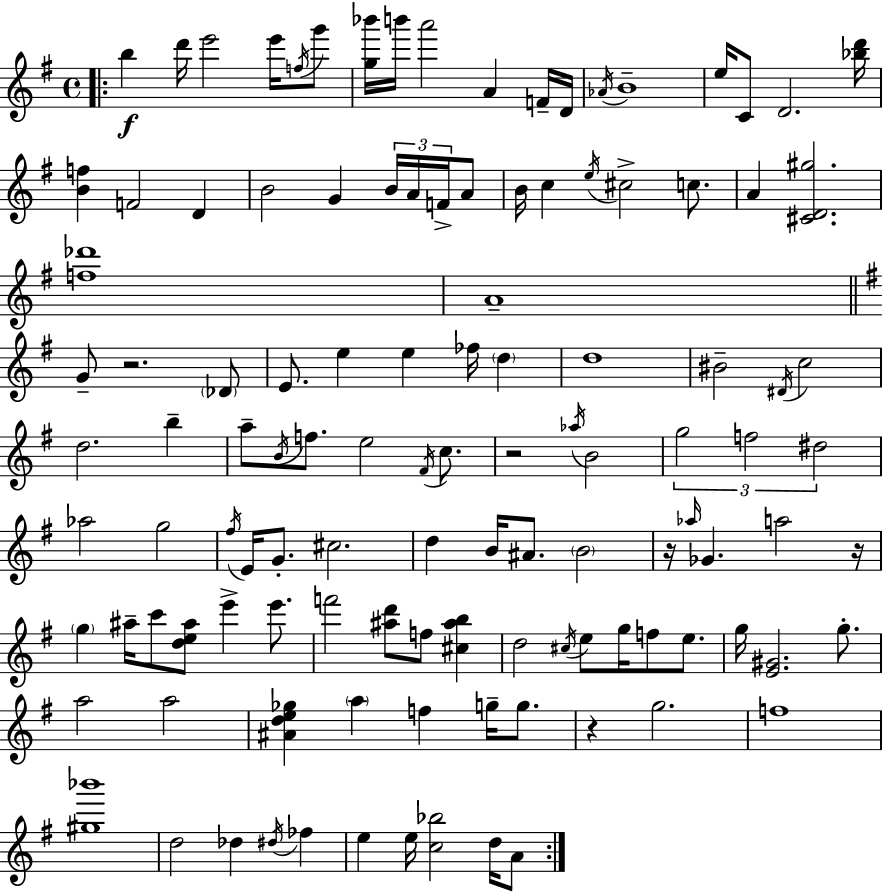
X:1
T:
M:C
L:1/8
K:Em
|: !f!b2 d'/2 e'4 e'/2 {/=f/2} g' | [g_b']/2 =b'/2 a'4 A2 !tenuto!=F/2 D/2 | {/_A/2} !tenuto!B8 | e/2 C D6 [_bd']/2 |
[B=f]2 =F4 D2 | B4 G2 (3B/2 A/2 !accent!=F/2 A | B/2 c2 {/e/2} !accent!^c4 =c3/2 | A2 [^CD^g]6 |
[=f_d']8 | !tenuto!A8 ||
K:Em
!tenuto!G z6 _D | E3/2 e2 e2 _f/2 d2 | d8 | !tenuto!^B4 {/^D/2} c4 |
d6 !tenuto!b2 | !tenuto!a {/B/2} =f3/2 e4 {/^F/2} c3/2 | z4 {/_a/2} B4 | (3g4 =f4 ^d4 |
_a4 g4 | {/f/2} E/2 .G3/2 ^c6 | d2 B/2 ^A3/2 B4 | z/2 {_a/2} _G3 =a4 z/2 |
g2 !tenuto!^a/2 c' [de^a] !accent!e'2 e'3/2 | =f'4 [^ad'] =f [^c^ab]2 | d4 {/^c/2} e g/2 =f e3/2 | g/2 [E^G]6 .=g3/2 |
a4 a4 | [^Ade_g]2 =a2 =f2 !tenuto!=g/2 =g3/2 | z2 g6 | =f8 |
[^g_b']8 | d4 _d2 {/^d/2} _f2 | e2 e/2 [c_b]4 d/2 A :|